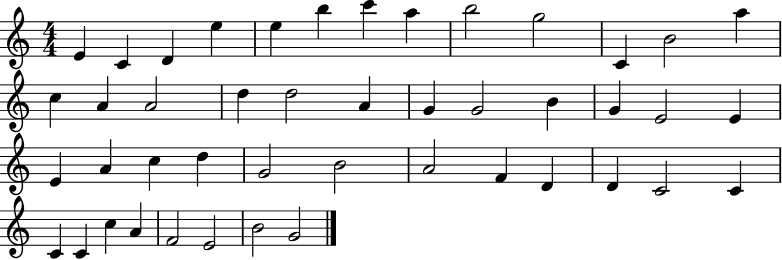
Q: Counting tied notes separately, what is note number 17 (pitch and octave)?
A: D5